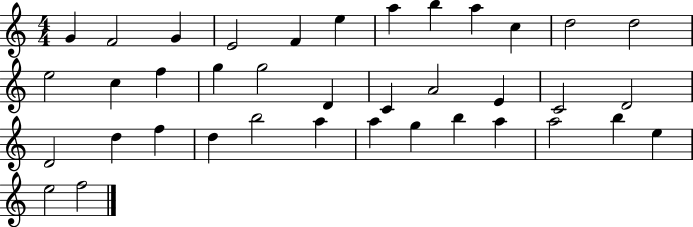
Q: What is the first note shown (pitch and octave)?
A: G4